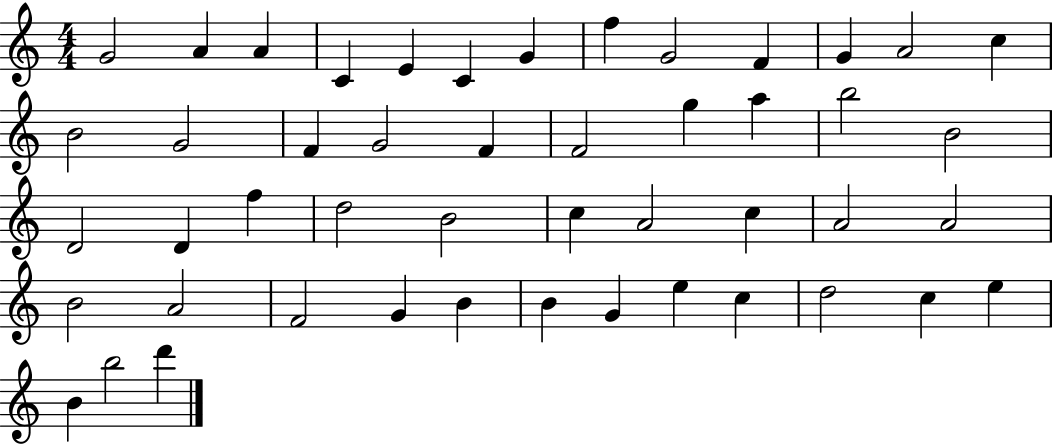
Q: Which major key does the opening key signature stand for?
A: C major